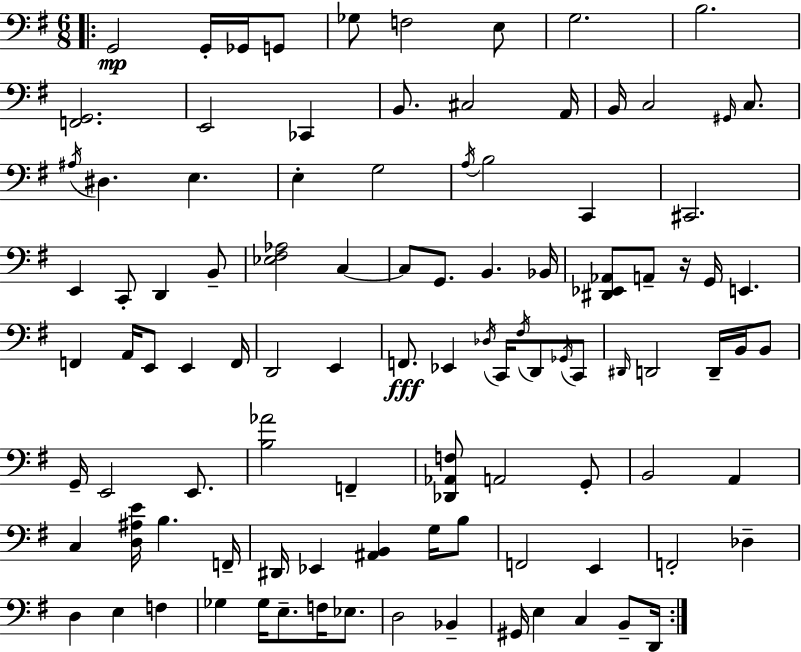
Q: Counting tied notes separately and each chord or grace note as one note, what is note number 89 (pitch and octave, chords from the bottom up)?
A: Gb3